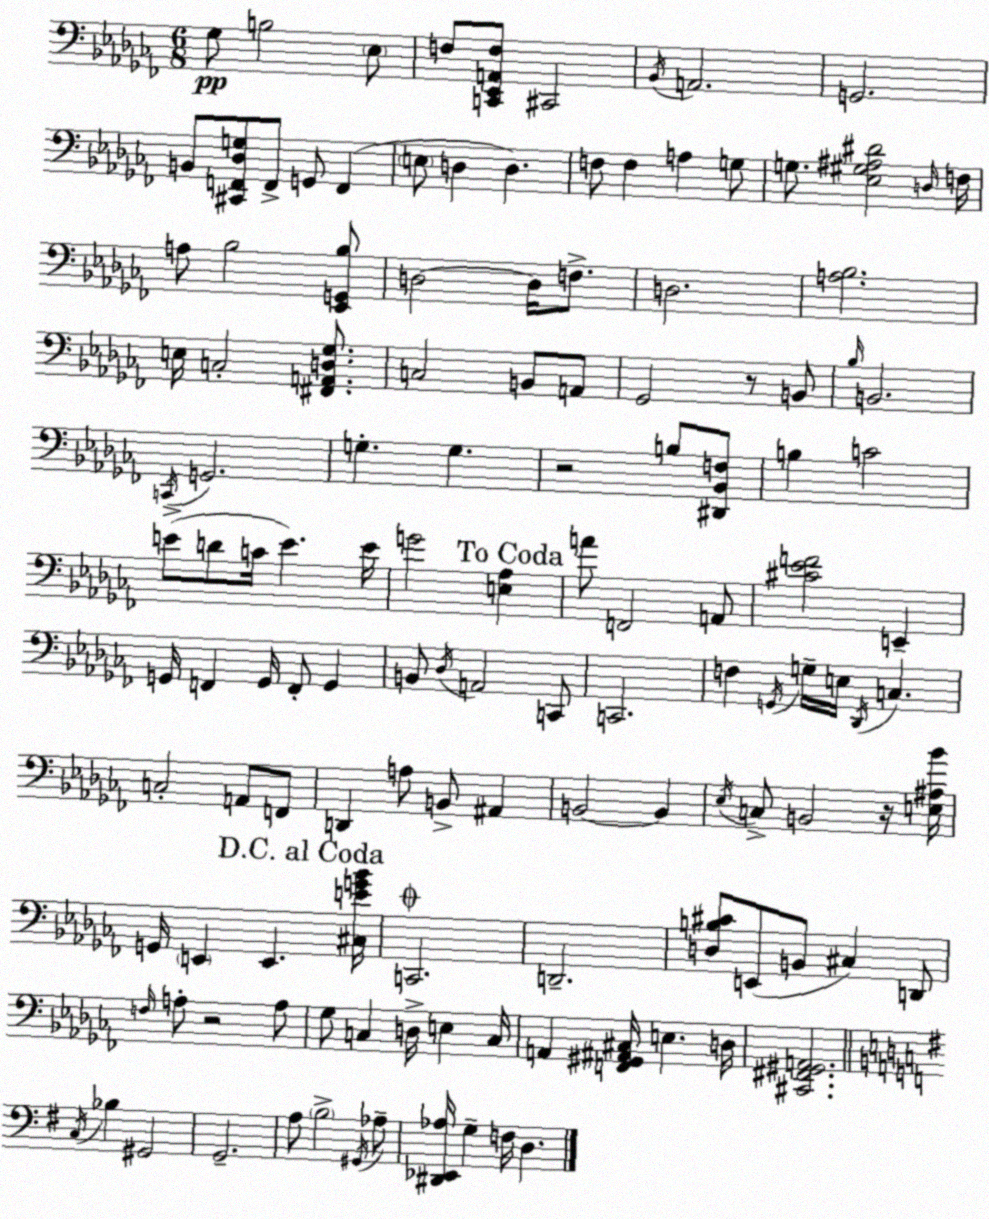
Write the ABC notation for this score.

X:1
T:
M:6/8
L:1/8
K:Abm clef=bass
!pp!G, =B,4 E, | =F, [=C,,E,,=A,,=F,] ^C,,4 | {/B,,/2} =A,,6 | =G,,6 |
=B,, [^C,,=F,,D,=G,] !accent!=F,, =G,, (=F,,2 | =E, =D,2 =D,3) | =F, =F,2 =A,2 =G, | =G,3/2 [E,^G,^A,^D]4 {=D,/2} =F,/2 |
=A, B,4 [E,,=G,,B,] | =D,4- =D,/2 !accent!=F,3/2 | =D,6 | [=A,B,]6 |
=E,/2 .=C,4 [^F,,=A,,=D,G,]3/2 | =C,4 =B,, =A,, | G,,4 z =B,, | {B,/2} =B,,6 |
{/=C,,/2} =G,,6 | .=G,3 =G,3 | z4 =B, [^D,,_B,,=F,] | =B,2 =C4 |
(!accent!=E =D =C/2 =E3) =E/2 | =G4 [=E,A,]2 "^To Coda"| =A =F,,4 =A,, | [^CE=F]4 !tenuto!=E,,2 |
=G,,/2 =F,,2 =G,,/2 .=F,, =G,,2 | =B,, {/D,/2} =A,,4 =C,, | =C,,6 | =F,2 {/=G,,/2} !tenuto!=G,/2 =E,/2 {/D,,/2} =C,3 |
.=C,4 =A,, =F,, | =D,,2 =A, !accent!=B,, ^A,,2 | =B,,4- =B,,2 | {/E,/2} !accent!=C, =B,,4 z/2 [=E,^A,_B]/2 |
=G,,/2 =E,,2 =E,,3 [^C,=E=GB]/2 "^D.C. al Coda"| !coda!=C,,6 | !tenuto!=D,,6 | [=D,=B,^C] (=E,, =B,, ^C,2) =D,, |
{=F,/2} .=A, z4 =A, | G, =C,2 !accent!=D,/2 =E,2 =C,/2 | =A,,2 [=F,,^G,,^A,,^C,]/2 =E,3 =D,/2 | [^C,,^F,,^G,,=A,,]6 ||
K:G clef=bass
{/C,/2} _B,2 ^G,,4 | !tenuto!G,,6 | A, !accent!B,4 {/^G,,/2} !tenuto!_A, | [^D,,_E,,_A,]/2 !tenuto!G,2 =F,/2 =D,3 |]